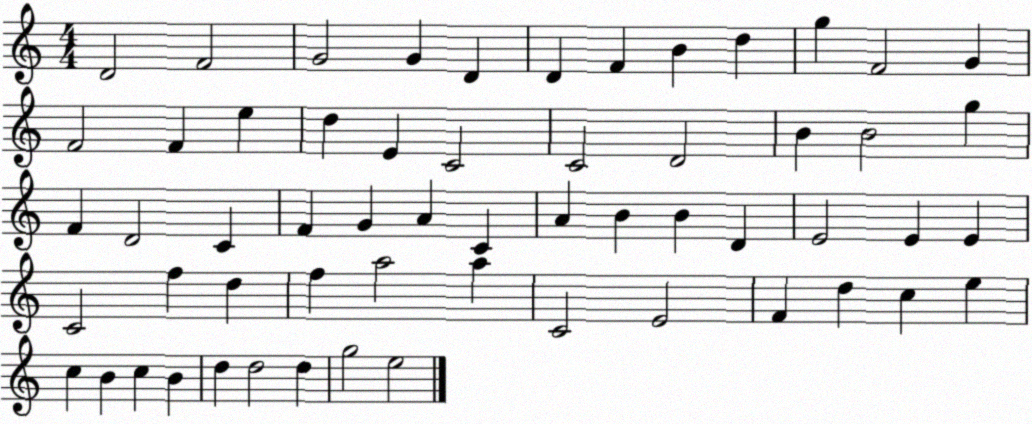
X:1
T:
M:4/4
L:1/8
K:C
D4 F4 | G4 G2 D2 | D2 F2 B2 d2 | g2 F4 G2 |
F4 F2 e2 | d2 E2 C4 | C4 D4 | B2 B4 g2 |
F2 D4 C2 | F2 G2 A2 C2 | A2 B2 B2 D2 | E4 E2 E2 |
C4 f2 d2 | f2 a4 a2 | C4 E4 | F2 d2 c2 e2 |
c2 B2 c2 B2 | d2 d4 d2 | g4 e4 |]